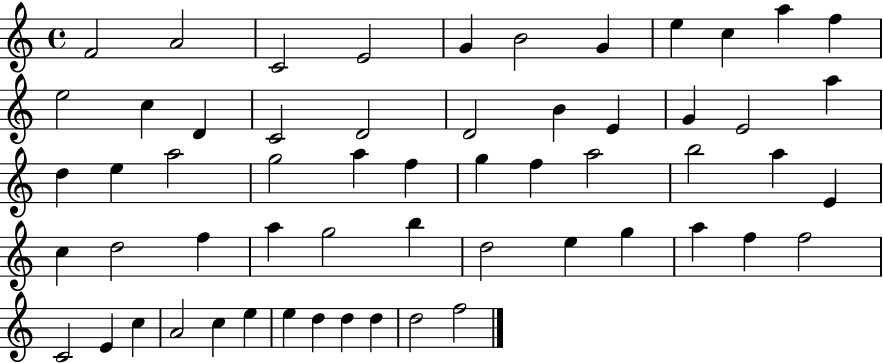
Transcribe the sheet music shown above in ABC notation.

X:1
T:
M:C
L:1/8
K:C
F4 A4 | C4 E4 | G2 B4 G2 | e2 c2 a2 f2 |
e4 c2 D2 | C4 D4 | D4 B2 E2 | G2 E4 a2 |
d2 e2 a4 | g4 a2 f2 | g2 f2 a4 | b4 a2 E2 |
c2 d4 f2 | a2 g4 b2 | d4 e2 g2 | a2 f2 f4 |
C4 E2 c2 | A4 c2 e2 | e2 d2 d2 d2 | d4 f4 |]